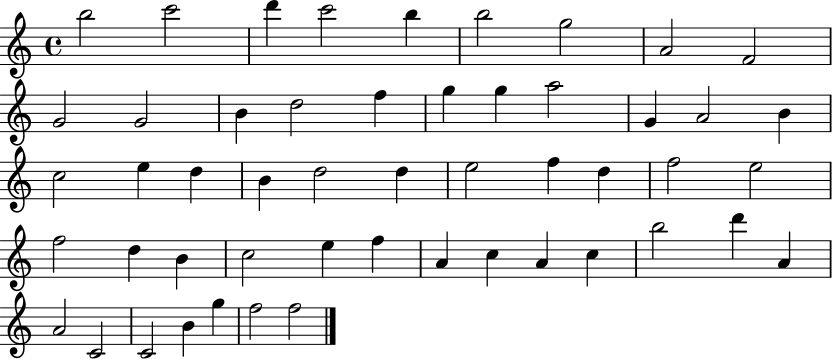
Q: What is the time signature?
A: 4/4